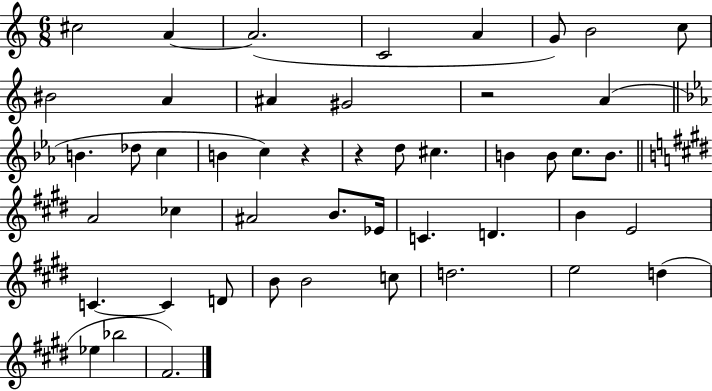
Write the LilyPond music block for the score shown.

{
  \clef treble
  \numericTimeSignature
  \time 6/8
  \key c \major
  cis''2 a'4~ | a'2.( | c'2 a'4 | g'8) b'2 c''8 | \break bis'2 a'4 | ais'4 gis'2 | r2 a'4( | \bar "||" \break \key c \minor b'4. des''8 c''4 | b'4 c''4) r4 | r4 d''8 cis''4. | b'4 b'8 c''8. b'8. | \break \bar "||" \break \key e \major a'2 ces''4 | ais'2 b'8. ees'16 | c'4. d'4. | b'4 e'2 | \break c'4.~ c'4 d'8 | b'8 b'2 c''8 | d''2. | e''2 d''4( | \break ees''4 bes''2 | fis'2.) | \bar "|."
}